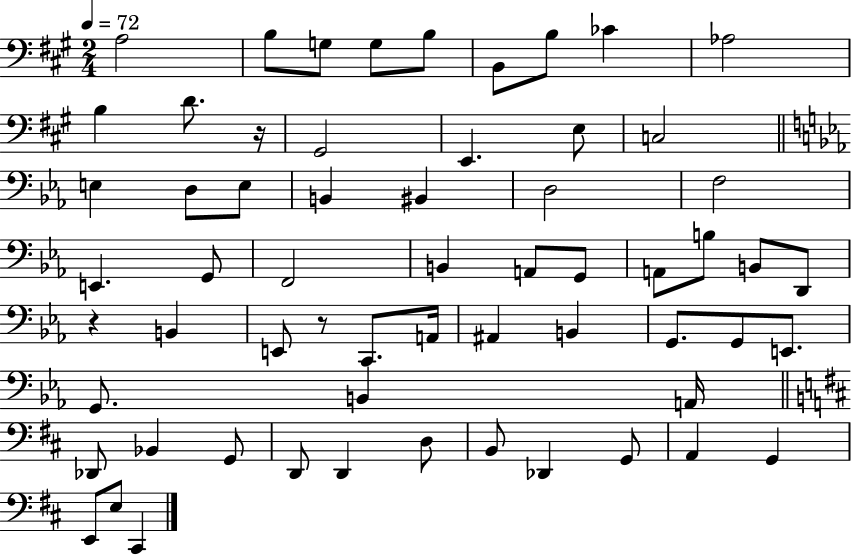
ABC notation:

X:1
T:
M:2/4
L:1/8
Q:1/4=72
K:A clef=bass
A,4 | B, =G, =G, B, | B,, B, _C2 | _A,4 |
B,2 D3/2 z/2 | G,,4 | E,,3 E, | =C,4 ||
K:Cm clef=bass
=E,2 D, =E, | =B,,2 ^B,,2 | D,4 | F,4 |
=E,,3 G,, | F,,4 | =B,,2 =A,, G,, | =A,, =B, =B,, D,, |
z2 =B,,2 | =E,, z C,,3/2 =A,,/2 | ^A,,2 =B,,2 | G,,3/2 G,, =E,,3/2 |
G,,3/2 =B,,2 =A,,/2 ||
K:Bm clef=bass
_D,, _B,,2 G,, | D,, D,,2 D, | B,, _D,,2 G,, | A,,2 G,,2 |
E,, E, C,,2 |]